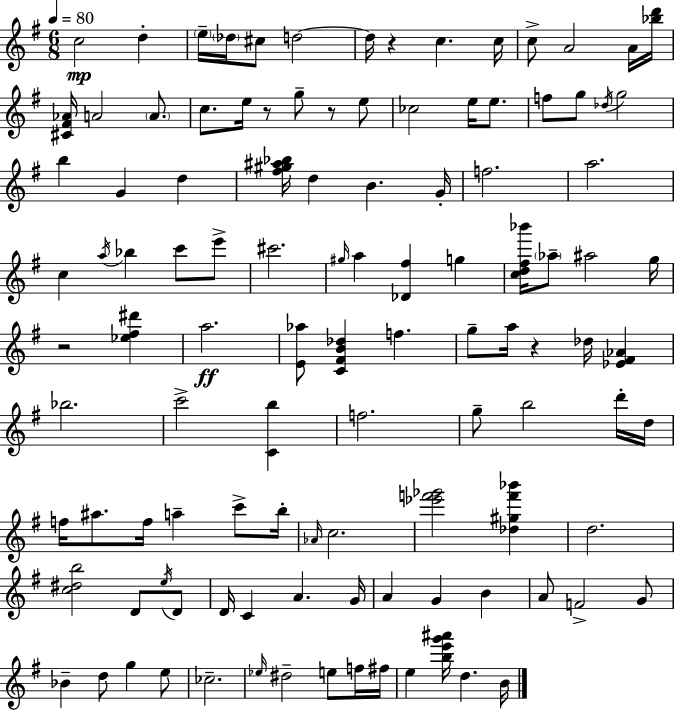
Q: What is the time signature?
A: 6/8